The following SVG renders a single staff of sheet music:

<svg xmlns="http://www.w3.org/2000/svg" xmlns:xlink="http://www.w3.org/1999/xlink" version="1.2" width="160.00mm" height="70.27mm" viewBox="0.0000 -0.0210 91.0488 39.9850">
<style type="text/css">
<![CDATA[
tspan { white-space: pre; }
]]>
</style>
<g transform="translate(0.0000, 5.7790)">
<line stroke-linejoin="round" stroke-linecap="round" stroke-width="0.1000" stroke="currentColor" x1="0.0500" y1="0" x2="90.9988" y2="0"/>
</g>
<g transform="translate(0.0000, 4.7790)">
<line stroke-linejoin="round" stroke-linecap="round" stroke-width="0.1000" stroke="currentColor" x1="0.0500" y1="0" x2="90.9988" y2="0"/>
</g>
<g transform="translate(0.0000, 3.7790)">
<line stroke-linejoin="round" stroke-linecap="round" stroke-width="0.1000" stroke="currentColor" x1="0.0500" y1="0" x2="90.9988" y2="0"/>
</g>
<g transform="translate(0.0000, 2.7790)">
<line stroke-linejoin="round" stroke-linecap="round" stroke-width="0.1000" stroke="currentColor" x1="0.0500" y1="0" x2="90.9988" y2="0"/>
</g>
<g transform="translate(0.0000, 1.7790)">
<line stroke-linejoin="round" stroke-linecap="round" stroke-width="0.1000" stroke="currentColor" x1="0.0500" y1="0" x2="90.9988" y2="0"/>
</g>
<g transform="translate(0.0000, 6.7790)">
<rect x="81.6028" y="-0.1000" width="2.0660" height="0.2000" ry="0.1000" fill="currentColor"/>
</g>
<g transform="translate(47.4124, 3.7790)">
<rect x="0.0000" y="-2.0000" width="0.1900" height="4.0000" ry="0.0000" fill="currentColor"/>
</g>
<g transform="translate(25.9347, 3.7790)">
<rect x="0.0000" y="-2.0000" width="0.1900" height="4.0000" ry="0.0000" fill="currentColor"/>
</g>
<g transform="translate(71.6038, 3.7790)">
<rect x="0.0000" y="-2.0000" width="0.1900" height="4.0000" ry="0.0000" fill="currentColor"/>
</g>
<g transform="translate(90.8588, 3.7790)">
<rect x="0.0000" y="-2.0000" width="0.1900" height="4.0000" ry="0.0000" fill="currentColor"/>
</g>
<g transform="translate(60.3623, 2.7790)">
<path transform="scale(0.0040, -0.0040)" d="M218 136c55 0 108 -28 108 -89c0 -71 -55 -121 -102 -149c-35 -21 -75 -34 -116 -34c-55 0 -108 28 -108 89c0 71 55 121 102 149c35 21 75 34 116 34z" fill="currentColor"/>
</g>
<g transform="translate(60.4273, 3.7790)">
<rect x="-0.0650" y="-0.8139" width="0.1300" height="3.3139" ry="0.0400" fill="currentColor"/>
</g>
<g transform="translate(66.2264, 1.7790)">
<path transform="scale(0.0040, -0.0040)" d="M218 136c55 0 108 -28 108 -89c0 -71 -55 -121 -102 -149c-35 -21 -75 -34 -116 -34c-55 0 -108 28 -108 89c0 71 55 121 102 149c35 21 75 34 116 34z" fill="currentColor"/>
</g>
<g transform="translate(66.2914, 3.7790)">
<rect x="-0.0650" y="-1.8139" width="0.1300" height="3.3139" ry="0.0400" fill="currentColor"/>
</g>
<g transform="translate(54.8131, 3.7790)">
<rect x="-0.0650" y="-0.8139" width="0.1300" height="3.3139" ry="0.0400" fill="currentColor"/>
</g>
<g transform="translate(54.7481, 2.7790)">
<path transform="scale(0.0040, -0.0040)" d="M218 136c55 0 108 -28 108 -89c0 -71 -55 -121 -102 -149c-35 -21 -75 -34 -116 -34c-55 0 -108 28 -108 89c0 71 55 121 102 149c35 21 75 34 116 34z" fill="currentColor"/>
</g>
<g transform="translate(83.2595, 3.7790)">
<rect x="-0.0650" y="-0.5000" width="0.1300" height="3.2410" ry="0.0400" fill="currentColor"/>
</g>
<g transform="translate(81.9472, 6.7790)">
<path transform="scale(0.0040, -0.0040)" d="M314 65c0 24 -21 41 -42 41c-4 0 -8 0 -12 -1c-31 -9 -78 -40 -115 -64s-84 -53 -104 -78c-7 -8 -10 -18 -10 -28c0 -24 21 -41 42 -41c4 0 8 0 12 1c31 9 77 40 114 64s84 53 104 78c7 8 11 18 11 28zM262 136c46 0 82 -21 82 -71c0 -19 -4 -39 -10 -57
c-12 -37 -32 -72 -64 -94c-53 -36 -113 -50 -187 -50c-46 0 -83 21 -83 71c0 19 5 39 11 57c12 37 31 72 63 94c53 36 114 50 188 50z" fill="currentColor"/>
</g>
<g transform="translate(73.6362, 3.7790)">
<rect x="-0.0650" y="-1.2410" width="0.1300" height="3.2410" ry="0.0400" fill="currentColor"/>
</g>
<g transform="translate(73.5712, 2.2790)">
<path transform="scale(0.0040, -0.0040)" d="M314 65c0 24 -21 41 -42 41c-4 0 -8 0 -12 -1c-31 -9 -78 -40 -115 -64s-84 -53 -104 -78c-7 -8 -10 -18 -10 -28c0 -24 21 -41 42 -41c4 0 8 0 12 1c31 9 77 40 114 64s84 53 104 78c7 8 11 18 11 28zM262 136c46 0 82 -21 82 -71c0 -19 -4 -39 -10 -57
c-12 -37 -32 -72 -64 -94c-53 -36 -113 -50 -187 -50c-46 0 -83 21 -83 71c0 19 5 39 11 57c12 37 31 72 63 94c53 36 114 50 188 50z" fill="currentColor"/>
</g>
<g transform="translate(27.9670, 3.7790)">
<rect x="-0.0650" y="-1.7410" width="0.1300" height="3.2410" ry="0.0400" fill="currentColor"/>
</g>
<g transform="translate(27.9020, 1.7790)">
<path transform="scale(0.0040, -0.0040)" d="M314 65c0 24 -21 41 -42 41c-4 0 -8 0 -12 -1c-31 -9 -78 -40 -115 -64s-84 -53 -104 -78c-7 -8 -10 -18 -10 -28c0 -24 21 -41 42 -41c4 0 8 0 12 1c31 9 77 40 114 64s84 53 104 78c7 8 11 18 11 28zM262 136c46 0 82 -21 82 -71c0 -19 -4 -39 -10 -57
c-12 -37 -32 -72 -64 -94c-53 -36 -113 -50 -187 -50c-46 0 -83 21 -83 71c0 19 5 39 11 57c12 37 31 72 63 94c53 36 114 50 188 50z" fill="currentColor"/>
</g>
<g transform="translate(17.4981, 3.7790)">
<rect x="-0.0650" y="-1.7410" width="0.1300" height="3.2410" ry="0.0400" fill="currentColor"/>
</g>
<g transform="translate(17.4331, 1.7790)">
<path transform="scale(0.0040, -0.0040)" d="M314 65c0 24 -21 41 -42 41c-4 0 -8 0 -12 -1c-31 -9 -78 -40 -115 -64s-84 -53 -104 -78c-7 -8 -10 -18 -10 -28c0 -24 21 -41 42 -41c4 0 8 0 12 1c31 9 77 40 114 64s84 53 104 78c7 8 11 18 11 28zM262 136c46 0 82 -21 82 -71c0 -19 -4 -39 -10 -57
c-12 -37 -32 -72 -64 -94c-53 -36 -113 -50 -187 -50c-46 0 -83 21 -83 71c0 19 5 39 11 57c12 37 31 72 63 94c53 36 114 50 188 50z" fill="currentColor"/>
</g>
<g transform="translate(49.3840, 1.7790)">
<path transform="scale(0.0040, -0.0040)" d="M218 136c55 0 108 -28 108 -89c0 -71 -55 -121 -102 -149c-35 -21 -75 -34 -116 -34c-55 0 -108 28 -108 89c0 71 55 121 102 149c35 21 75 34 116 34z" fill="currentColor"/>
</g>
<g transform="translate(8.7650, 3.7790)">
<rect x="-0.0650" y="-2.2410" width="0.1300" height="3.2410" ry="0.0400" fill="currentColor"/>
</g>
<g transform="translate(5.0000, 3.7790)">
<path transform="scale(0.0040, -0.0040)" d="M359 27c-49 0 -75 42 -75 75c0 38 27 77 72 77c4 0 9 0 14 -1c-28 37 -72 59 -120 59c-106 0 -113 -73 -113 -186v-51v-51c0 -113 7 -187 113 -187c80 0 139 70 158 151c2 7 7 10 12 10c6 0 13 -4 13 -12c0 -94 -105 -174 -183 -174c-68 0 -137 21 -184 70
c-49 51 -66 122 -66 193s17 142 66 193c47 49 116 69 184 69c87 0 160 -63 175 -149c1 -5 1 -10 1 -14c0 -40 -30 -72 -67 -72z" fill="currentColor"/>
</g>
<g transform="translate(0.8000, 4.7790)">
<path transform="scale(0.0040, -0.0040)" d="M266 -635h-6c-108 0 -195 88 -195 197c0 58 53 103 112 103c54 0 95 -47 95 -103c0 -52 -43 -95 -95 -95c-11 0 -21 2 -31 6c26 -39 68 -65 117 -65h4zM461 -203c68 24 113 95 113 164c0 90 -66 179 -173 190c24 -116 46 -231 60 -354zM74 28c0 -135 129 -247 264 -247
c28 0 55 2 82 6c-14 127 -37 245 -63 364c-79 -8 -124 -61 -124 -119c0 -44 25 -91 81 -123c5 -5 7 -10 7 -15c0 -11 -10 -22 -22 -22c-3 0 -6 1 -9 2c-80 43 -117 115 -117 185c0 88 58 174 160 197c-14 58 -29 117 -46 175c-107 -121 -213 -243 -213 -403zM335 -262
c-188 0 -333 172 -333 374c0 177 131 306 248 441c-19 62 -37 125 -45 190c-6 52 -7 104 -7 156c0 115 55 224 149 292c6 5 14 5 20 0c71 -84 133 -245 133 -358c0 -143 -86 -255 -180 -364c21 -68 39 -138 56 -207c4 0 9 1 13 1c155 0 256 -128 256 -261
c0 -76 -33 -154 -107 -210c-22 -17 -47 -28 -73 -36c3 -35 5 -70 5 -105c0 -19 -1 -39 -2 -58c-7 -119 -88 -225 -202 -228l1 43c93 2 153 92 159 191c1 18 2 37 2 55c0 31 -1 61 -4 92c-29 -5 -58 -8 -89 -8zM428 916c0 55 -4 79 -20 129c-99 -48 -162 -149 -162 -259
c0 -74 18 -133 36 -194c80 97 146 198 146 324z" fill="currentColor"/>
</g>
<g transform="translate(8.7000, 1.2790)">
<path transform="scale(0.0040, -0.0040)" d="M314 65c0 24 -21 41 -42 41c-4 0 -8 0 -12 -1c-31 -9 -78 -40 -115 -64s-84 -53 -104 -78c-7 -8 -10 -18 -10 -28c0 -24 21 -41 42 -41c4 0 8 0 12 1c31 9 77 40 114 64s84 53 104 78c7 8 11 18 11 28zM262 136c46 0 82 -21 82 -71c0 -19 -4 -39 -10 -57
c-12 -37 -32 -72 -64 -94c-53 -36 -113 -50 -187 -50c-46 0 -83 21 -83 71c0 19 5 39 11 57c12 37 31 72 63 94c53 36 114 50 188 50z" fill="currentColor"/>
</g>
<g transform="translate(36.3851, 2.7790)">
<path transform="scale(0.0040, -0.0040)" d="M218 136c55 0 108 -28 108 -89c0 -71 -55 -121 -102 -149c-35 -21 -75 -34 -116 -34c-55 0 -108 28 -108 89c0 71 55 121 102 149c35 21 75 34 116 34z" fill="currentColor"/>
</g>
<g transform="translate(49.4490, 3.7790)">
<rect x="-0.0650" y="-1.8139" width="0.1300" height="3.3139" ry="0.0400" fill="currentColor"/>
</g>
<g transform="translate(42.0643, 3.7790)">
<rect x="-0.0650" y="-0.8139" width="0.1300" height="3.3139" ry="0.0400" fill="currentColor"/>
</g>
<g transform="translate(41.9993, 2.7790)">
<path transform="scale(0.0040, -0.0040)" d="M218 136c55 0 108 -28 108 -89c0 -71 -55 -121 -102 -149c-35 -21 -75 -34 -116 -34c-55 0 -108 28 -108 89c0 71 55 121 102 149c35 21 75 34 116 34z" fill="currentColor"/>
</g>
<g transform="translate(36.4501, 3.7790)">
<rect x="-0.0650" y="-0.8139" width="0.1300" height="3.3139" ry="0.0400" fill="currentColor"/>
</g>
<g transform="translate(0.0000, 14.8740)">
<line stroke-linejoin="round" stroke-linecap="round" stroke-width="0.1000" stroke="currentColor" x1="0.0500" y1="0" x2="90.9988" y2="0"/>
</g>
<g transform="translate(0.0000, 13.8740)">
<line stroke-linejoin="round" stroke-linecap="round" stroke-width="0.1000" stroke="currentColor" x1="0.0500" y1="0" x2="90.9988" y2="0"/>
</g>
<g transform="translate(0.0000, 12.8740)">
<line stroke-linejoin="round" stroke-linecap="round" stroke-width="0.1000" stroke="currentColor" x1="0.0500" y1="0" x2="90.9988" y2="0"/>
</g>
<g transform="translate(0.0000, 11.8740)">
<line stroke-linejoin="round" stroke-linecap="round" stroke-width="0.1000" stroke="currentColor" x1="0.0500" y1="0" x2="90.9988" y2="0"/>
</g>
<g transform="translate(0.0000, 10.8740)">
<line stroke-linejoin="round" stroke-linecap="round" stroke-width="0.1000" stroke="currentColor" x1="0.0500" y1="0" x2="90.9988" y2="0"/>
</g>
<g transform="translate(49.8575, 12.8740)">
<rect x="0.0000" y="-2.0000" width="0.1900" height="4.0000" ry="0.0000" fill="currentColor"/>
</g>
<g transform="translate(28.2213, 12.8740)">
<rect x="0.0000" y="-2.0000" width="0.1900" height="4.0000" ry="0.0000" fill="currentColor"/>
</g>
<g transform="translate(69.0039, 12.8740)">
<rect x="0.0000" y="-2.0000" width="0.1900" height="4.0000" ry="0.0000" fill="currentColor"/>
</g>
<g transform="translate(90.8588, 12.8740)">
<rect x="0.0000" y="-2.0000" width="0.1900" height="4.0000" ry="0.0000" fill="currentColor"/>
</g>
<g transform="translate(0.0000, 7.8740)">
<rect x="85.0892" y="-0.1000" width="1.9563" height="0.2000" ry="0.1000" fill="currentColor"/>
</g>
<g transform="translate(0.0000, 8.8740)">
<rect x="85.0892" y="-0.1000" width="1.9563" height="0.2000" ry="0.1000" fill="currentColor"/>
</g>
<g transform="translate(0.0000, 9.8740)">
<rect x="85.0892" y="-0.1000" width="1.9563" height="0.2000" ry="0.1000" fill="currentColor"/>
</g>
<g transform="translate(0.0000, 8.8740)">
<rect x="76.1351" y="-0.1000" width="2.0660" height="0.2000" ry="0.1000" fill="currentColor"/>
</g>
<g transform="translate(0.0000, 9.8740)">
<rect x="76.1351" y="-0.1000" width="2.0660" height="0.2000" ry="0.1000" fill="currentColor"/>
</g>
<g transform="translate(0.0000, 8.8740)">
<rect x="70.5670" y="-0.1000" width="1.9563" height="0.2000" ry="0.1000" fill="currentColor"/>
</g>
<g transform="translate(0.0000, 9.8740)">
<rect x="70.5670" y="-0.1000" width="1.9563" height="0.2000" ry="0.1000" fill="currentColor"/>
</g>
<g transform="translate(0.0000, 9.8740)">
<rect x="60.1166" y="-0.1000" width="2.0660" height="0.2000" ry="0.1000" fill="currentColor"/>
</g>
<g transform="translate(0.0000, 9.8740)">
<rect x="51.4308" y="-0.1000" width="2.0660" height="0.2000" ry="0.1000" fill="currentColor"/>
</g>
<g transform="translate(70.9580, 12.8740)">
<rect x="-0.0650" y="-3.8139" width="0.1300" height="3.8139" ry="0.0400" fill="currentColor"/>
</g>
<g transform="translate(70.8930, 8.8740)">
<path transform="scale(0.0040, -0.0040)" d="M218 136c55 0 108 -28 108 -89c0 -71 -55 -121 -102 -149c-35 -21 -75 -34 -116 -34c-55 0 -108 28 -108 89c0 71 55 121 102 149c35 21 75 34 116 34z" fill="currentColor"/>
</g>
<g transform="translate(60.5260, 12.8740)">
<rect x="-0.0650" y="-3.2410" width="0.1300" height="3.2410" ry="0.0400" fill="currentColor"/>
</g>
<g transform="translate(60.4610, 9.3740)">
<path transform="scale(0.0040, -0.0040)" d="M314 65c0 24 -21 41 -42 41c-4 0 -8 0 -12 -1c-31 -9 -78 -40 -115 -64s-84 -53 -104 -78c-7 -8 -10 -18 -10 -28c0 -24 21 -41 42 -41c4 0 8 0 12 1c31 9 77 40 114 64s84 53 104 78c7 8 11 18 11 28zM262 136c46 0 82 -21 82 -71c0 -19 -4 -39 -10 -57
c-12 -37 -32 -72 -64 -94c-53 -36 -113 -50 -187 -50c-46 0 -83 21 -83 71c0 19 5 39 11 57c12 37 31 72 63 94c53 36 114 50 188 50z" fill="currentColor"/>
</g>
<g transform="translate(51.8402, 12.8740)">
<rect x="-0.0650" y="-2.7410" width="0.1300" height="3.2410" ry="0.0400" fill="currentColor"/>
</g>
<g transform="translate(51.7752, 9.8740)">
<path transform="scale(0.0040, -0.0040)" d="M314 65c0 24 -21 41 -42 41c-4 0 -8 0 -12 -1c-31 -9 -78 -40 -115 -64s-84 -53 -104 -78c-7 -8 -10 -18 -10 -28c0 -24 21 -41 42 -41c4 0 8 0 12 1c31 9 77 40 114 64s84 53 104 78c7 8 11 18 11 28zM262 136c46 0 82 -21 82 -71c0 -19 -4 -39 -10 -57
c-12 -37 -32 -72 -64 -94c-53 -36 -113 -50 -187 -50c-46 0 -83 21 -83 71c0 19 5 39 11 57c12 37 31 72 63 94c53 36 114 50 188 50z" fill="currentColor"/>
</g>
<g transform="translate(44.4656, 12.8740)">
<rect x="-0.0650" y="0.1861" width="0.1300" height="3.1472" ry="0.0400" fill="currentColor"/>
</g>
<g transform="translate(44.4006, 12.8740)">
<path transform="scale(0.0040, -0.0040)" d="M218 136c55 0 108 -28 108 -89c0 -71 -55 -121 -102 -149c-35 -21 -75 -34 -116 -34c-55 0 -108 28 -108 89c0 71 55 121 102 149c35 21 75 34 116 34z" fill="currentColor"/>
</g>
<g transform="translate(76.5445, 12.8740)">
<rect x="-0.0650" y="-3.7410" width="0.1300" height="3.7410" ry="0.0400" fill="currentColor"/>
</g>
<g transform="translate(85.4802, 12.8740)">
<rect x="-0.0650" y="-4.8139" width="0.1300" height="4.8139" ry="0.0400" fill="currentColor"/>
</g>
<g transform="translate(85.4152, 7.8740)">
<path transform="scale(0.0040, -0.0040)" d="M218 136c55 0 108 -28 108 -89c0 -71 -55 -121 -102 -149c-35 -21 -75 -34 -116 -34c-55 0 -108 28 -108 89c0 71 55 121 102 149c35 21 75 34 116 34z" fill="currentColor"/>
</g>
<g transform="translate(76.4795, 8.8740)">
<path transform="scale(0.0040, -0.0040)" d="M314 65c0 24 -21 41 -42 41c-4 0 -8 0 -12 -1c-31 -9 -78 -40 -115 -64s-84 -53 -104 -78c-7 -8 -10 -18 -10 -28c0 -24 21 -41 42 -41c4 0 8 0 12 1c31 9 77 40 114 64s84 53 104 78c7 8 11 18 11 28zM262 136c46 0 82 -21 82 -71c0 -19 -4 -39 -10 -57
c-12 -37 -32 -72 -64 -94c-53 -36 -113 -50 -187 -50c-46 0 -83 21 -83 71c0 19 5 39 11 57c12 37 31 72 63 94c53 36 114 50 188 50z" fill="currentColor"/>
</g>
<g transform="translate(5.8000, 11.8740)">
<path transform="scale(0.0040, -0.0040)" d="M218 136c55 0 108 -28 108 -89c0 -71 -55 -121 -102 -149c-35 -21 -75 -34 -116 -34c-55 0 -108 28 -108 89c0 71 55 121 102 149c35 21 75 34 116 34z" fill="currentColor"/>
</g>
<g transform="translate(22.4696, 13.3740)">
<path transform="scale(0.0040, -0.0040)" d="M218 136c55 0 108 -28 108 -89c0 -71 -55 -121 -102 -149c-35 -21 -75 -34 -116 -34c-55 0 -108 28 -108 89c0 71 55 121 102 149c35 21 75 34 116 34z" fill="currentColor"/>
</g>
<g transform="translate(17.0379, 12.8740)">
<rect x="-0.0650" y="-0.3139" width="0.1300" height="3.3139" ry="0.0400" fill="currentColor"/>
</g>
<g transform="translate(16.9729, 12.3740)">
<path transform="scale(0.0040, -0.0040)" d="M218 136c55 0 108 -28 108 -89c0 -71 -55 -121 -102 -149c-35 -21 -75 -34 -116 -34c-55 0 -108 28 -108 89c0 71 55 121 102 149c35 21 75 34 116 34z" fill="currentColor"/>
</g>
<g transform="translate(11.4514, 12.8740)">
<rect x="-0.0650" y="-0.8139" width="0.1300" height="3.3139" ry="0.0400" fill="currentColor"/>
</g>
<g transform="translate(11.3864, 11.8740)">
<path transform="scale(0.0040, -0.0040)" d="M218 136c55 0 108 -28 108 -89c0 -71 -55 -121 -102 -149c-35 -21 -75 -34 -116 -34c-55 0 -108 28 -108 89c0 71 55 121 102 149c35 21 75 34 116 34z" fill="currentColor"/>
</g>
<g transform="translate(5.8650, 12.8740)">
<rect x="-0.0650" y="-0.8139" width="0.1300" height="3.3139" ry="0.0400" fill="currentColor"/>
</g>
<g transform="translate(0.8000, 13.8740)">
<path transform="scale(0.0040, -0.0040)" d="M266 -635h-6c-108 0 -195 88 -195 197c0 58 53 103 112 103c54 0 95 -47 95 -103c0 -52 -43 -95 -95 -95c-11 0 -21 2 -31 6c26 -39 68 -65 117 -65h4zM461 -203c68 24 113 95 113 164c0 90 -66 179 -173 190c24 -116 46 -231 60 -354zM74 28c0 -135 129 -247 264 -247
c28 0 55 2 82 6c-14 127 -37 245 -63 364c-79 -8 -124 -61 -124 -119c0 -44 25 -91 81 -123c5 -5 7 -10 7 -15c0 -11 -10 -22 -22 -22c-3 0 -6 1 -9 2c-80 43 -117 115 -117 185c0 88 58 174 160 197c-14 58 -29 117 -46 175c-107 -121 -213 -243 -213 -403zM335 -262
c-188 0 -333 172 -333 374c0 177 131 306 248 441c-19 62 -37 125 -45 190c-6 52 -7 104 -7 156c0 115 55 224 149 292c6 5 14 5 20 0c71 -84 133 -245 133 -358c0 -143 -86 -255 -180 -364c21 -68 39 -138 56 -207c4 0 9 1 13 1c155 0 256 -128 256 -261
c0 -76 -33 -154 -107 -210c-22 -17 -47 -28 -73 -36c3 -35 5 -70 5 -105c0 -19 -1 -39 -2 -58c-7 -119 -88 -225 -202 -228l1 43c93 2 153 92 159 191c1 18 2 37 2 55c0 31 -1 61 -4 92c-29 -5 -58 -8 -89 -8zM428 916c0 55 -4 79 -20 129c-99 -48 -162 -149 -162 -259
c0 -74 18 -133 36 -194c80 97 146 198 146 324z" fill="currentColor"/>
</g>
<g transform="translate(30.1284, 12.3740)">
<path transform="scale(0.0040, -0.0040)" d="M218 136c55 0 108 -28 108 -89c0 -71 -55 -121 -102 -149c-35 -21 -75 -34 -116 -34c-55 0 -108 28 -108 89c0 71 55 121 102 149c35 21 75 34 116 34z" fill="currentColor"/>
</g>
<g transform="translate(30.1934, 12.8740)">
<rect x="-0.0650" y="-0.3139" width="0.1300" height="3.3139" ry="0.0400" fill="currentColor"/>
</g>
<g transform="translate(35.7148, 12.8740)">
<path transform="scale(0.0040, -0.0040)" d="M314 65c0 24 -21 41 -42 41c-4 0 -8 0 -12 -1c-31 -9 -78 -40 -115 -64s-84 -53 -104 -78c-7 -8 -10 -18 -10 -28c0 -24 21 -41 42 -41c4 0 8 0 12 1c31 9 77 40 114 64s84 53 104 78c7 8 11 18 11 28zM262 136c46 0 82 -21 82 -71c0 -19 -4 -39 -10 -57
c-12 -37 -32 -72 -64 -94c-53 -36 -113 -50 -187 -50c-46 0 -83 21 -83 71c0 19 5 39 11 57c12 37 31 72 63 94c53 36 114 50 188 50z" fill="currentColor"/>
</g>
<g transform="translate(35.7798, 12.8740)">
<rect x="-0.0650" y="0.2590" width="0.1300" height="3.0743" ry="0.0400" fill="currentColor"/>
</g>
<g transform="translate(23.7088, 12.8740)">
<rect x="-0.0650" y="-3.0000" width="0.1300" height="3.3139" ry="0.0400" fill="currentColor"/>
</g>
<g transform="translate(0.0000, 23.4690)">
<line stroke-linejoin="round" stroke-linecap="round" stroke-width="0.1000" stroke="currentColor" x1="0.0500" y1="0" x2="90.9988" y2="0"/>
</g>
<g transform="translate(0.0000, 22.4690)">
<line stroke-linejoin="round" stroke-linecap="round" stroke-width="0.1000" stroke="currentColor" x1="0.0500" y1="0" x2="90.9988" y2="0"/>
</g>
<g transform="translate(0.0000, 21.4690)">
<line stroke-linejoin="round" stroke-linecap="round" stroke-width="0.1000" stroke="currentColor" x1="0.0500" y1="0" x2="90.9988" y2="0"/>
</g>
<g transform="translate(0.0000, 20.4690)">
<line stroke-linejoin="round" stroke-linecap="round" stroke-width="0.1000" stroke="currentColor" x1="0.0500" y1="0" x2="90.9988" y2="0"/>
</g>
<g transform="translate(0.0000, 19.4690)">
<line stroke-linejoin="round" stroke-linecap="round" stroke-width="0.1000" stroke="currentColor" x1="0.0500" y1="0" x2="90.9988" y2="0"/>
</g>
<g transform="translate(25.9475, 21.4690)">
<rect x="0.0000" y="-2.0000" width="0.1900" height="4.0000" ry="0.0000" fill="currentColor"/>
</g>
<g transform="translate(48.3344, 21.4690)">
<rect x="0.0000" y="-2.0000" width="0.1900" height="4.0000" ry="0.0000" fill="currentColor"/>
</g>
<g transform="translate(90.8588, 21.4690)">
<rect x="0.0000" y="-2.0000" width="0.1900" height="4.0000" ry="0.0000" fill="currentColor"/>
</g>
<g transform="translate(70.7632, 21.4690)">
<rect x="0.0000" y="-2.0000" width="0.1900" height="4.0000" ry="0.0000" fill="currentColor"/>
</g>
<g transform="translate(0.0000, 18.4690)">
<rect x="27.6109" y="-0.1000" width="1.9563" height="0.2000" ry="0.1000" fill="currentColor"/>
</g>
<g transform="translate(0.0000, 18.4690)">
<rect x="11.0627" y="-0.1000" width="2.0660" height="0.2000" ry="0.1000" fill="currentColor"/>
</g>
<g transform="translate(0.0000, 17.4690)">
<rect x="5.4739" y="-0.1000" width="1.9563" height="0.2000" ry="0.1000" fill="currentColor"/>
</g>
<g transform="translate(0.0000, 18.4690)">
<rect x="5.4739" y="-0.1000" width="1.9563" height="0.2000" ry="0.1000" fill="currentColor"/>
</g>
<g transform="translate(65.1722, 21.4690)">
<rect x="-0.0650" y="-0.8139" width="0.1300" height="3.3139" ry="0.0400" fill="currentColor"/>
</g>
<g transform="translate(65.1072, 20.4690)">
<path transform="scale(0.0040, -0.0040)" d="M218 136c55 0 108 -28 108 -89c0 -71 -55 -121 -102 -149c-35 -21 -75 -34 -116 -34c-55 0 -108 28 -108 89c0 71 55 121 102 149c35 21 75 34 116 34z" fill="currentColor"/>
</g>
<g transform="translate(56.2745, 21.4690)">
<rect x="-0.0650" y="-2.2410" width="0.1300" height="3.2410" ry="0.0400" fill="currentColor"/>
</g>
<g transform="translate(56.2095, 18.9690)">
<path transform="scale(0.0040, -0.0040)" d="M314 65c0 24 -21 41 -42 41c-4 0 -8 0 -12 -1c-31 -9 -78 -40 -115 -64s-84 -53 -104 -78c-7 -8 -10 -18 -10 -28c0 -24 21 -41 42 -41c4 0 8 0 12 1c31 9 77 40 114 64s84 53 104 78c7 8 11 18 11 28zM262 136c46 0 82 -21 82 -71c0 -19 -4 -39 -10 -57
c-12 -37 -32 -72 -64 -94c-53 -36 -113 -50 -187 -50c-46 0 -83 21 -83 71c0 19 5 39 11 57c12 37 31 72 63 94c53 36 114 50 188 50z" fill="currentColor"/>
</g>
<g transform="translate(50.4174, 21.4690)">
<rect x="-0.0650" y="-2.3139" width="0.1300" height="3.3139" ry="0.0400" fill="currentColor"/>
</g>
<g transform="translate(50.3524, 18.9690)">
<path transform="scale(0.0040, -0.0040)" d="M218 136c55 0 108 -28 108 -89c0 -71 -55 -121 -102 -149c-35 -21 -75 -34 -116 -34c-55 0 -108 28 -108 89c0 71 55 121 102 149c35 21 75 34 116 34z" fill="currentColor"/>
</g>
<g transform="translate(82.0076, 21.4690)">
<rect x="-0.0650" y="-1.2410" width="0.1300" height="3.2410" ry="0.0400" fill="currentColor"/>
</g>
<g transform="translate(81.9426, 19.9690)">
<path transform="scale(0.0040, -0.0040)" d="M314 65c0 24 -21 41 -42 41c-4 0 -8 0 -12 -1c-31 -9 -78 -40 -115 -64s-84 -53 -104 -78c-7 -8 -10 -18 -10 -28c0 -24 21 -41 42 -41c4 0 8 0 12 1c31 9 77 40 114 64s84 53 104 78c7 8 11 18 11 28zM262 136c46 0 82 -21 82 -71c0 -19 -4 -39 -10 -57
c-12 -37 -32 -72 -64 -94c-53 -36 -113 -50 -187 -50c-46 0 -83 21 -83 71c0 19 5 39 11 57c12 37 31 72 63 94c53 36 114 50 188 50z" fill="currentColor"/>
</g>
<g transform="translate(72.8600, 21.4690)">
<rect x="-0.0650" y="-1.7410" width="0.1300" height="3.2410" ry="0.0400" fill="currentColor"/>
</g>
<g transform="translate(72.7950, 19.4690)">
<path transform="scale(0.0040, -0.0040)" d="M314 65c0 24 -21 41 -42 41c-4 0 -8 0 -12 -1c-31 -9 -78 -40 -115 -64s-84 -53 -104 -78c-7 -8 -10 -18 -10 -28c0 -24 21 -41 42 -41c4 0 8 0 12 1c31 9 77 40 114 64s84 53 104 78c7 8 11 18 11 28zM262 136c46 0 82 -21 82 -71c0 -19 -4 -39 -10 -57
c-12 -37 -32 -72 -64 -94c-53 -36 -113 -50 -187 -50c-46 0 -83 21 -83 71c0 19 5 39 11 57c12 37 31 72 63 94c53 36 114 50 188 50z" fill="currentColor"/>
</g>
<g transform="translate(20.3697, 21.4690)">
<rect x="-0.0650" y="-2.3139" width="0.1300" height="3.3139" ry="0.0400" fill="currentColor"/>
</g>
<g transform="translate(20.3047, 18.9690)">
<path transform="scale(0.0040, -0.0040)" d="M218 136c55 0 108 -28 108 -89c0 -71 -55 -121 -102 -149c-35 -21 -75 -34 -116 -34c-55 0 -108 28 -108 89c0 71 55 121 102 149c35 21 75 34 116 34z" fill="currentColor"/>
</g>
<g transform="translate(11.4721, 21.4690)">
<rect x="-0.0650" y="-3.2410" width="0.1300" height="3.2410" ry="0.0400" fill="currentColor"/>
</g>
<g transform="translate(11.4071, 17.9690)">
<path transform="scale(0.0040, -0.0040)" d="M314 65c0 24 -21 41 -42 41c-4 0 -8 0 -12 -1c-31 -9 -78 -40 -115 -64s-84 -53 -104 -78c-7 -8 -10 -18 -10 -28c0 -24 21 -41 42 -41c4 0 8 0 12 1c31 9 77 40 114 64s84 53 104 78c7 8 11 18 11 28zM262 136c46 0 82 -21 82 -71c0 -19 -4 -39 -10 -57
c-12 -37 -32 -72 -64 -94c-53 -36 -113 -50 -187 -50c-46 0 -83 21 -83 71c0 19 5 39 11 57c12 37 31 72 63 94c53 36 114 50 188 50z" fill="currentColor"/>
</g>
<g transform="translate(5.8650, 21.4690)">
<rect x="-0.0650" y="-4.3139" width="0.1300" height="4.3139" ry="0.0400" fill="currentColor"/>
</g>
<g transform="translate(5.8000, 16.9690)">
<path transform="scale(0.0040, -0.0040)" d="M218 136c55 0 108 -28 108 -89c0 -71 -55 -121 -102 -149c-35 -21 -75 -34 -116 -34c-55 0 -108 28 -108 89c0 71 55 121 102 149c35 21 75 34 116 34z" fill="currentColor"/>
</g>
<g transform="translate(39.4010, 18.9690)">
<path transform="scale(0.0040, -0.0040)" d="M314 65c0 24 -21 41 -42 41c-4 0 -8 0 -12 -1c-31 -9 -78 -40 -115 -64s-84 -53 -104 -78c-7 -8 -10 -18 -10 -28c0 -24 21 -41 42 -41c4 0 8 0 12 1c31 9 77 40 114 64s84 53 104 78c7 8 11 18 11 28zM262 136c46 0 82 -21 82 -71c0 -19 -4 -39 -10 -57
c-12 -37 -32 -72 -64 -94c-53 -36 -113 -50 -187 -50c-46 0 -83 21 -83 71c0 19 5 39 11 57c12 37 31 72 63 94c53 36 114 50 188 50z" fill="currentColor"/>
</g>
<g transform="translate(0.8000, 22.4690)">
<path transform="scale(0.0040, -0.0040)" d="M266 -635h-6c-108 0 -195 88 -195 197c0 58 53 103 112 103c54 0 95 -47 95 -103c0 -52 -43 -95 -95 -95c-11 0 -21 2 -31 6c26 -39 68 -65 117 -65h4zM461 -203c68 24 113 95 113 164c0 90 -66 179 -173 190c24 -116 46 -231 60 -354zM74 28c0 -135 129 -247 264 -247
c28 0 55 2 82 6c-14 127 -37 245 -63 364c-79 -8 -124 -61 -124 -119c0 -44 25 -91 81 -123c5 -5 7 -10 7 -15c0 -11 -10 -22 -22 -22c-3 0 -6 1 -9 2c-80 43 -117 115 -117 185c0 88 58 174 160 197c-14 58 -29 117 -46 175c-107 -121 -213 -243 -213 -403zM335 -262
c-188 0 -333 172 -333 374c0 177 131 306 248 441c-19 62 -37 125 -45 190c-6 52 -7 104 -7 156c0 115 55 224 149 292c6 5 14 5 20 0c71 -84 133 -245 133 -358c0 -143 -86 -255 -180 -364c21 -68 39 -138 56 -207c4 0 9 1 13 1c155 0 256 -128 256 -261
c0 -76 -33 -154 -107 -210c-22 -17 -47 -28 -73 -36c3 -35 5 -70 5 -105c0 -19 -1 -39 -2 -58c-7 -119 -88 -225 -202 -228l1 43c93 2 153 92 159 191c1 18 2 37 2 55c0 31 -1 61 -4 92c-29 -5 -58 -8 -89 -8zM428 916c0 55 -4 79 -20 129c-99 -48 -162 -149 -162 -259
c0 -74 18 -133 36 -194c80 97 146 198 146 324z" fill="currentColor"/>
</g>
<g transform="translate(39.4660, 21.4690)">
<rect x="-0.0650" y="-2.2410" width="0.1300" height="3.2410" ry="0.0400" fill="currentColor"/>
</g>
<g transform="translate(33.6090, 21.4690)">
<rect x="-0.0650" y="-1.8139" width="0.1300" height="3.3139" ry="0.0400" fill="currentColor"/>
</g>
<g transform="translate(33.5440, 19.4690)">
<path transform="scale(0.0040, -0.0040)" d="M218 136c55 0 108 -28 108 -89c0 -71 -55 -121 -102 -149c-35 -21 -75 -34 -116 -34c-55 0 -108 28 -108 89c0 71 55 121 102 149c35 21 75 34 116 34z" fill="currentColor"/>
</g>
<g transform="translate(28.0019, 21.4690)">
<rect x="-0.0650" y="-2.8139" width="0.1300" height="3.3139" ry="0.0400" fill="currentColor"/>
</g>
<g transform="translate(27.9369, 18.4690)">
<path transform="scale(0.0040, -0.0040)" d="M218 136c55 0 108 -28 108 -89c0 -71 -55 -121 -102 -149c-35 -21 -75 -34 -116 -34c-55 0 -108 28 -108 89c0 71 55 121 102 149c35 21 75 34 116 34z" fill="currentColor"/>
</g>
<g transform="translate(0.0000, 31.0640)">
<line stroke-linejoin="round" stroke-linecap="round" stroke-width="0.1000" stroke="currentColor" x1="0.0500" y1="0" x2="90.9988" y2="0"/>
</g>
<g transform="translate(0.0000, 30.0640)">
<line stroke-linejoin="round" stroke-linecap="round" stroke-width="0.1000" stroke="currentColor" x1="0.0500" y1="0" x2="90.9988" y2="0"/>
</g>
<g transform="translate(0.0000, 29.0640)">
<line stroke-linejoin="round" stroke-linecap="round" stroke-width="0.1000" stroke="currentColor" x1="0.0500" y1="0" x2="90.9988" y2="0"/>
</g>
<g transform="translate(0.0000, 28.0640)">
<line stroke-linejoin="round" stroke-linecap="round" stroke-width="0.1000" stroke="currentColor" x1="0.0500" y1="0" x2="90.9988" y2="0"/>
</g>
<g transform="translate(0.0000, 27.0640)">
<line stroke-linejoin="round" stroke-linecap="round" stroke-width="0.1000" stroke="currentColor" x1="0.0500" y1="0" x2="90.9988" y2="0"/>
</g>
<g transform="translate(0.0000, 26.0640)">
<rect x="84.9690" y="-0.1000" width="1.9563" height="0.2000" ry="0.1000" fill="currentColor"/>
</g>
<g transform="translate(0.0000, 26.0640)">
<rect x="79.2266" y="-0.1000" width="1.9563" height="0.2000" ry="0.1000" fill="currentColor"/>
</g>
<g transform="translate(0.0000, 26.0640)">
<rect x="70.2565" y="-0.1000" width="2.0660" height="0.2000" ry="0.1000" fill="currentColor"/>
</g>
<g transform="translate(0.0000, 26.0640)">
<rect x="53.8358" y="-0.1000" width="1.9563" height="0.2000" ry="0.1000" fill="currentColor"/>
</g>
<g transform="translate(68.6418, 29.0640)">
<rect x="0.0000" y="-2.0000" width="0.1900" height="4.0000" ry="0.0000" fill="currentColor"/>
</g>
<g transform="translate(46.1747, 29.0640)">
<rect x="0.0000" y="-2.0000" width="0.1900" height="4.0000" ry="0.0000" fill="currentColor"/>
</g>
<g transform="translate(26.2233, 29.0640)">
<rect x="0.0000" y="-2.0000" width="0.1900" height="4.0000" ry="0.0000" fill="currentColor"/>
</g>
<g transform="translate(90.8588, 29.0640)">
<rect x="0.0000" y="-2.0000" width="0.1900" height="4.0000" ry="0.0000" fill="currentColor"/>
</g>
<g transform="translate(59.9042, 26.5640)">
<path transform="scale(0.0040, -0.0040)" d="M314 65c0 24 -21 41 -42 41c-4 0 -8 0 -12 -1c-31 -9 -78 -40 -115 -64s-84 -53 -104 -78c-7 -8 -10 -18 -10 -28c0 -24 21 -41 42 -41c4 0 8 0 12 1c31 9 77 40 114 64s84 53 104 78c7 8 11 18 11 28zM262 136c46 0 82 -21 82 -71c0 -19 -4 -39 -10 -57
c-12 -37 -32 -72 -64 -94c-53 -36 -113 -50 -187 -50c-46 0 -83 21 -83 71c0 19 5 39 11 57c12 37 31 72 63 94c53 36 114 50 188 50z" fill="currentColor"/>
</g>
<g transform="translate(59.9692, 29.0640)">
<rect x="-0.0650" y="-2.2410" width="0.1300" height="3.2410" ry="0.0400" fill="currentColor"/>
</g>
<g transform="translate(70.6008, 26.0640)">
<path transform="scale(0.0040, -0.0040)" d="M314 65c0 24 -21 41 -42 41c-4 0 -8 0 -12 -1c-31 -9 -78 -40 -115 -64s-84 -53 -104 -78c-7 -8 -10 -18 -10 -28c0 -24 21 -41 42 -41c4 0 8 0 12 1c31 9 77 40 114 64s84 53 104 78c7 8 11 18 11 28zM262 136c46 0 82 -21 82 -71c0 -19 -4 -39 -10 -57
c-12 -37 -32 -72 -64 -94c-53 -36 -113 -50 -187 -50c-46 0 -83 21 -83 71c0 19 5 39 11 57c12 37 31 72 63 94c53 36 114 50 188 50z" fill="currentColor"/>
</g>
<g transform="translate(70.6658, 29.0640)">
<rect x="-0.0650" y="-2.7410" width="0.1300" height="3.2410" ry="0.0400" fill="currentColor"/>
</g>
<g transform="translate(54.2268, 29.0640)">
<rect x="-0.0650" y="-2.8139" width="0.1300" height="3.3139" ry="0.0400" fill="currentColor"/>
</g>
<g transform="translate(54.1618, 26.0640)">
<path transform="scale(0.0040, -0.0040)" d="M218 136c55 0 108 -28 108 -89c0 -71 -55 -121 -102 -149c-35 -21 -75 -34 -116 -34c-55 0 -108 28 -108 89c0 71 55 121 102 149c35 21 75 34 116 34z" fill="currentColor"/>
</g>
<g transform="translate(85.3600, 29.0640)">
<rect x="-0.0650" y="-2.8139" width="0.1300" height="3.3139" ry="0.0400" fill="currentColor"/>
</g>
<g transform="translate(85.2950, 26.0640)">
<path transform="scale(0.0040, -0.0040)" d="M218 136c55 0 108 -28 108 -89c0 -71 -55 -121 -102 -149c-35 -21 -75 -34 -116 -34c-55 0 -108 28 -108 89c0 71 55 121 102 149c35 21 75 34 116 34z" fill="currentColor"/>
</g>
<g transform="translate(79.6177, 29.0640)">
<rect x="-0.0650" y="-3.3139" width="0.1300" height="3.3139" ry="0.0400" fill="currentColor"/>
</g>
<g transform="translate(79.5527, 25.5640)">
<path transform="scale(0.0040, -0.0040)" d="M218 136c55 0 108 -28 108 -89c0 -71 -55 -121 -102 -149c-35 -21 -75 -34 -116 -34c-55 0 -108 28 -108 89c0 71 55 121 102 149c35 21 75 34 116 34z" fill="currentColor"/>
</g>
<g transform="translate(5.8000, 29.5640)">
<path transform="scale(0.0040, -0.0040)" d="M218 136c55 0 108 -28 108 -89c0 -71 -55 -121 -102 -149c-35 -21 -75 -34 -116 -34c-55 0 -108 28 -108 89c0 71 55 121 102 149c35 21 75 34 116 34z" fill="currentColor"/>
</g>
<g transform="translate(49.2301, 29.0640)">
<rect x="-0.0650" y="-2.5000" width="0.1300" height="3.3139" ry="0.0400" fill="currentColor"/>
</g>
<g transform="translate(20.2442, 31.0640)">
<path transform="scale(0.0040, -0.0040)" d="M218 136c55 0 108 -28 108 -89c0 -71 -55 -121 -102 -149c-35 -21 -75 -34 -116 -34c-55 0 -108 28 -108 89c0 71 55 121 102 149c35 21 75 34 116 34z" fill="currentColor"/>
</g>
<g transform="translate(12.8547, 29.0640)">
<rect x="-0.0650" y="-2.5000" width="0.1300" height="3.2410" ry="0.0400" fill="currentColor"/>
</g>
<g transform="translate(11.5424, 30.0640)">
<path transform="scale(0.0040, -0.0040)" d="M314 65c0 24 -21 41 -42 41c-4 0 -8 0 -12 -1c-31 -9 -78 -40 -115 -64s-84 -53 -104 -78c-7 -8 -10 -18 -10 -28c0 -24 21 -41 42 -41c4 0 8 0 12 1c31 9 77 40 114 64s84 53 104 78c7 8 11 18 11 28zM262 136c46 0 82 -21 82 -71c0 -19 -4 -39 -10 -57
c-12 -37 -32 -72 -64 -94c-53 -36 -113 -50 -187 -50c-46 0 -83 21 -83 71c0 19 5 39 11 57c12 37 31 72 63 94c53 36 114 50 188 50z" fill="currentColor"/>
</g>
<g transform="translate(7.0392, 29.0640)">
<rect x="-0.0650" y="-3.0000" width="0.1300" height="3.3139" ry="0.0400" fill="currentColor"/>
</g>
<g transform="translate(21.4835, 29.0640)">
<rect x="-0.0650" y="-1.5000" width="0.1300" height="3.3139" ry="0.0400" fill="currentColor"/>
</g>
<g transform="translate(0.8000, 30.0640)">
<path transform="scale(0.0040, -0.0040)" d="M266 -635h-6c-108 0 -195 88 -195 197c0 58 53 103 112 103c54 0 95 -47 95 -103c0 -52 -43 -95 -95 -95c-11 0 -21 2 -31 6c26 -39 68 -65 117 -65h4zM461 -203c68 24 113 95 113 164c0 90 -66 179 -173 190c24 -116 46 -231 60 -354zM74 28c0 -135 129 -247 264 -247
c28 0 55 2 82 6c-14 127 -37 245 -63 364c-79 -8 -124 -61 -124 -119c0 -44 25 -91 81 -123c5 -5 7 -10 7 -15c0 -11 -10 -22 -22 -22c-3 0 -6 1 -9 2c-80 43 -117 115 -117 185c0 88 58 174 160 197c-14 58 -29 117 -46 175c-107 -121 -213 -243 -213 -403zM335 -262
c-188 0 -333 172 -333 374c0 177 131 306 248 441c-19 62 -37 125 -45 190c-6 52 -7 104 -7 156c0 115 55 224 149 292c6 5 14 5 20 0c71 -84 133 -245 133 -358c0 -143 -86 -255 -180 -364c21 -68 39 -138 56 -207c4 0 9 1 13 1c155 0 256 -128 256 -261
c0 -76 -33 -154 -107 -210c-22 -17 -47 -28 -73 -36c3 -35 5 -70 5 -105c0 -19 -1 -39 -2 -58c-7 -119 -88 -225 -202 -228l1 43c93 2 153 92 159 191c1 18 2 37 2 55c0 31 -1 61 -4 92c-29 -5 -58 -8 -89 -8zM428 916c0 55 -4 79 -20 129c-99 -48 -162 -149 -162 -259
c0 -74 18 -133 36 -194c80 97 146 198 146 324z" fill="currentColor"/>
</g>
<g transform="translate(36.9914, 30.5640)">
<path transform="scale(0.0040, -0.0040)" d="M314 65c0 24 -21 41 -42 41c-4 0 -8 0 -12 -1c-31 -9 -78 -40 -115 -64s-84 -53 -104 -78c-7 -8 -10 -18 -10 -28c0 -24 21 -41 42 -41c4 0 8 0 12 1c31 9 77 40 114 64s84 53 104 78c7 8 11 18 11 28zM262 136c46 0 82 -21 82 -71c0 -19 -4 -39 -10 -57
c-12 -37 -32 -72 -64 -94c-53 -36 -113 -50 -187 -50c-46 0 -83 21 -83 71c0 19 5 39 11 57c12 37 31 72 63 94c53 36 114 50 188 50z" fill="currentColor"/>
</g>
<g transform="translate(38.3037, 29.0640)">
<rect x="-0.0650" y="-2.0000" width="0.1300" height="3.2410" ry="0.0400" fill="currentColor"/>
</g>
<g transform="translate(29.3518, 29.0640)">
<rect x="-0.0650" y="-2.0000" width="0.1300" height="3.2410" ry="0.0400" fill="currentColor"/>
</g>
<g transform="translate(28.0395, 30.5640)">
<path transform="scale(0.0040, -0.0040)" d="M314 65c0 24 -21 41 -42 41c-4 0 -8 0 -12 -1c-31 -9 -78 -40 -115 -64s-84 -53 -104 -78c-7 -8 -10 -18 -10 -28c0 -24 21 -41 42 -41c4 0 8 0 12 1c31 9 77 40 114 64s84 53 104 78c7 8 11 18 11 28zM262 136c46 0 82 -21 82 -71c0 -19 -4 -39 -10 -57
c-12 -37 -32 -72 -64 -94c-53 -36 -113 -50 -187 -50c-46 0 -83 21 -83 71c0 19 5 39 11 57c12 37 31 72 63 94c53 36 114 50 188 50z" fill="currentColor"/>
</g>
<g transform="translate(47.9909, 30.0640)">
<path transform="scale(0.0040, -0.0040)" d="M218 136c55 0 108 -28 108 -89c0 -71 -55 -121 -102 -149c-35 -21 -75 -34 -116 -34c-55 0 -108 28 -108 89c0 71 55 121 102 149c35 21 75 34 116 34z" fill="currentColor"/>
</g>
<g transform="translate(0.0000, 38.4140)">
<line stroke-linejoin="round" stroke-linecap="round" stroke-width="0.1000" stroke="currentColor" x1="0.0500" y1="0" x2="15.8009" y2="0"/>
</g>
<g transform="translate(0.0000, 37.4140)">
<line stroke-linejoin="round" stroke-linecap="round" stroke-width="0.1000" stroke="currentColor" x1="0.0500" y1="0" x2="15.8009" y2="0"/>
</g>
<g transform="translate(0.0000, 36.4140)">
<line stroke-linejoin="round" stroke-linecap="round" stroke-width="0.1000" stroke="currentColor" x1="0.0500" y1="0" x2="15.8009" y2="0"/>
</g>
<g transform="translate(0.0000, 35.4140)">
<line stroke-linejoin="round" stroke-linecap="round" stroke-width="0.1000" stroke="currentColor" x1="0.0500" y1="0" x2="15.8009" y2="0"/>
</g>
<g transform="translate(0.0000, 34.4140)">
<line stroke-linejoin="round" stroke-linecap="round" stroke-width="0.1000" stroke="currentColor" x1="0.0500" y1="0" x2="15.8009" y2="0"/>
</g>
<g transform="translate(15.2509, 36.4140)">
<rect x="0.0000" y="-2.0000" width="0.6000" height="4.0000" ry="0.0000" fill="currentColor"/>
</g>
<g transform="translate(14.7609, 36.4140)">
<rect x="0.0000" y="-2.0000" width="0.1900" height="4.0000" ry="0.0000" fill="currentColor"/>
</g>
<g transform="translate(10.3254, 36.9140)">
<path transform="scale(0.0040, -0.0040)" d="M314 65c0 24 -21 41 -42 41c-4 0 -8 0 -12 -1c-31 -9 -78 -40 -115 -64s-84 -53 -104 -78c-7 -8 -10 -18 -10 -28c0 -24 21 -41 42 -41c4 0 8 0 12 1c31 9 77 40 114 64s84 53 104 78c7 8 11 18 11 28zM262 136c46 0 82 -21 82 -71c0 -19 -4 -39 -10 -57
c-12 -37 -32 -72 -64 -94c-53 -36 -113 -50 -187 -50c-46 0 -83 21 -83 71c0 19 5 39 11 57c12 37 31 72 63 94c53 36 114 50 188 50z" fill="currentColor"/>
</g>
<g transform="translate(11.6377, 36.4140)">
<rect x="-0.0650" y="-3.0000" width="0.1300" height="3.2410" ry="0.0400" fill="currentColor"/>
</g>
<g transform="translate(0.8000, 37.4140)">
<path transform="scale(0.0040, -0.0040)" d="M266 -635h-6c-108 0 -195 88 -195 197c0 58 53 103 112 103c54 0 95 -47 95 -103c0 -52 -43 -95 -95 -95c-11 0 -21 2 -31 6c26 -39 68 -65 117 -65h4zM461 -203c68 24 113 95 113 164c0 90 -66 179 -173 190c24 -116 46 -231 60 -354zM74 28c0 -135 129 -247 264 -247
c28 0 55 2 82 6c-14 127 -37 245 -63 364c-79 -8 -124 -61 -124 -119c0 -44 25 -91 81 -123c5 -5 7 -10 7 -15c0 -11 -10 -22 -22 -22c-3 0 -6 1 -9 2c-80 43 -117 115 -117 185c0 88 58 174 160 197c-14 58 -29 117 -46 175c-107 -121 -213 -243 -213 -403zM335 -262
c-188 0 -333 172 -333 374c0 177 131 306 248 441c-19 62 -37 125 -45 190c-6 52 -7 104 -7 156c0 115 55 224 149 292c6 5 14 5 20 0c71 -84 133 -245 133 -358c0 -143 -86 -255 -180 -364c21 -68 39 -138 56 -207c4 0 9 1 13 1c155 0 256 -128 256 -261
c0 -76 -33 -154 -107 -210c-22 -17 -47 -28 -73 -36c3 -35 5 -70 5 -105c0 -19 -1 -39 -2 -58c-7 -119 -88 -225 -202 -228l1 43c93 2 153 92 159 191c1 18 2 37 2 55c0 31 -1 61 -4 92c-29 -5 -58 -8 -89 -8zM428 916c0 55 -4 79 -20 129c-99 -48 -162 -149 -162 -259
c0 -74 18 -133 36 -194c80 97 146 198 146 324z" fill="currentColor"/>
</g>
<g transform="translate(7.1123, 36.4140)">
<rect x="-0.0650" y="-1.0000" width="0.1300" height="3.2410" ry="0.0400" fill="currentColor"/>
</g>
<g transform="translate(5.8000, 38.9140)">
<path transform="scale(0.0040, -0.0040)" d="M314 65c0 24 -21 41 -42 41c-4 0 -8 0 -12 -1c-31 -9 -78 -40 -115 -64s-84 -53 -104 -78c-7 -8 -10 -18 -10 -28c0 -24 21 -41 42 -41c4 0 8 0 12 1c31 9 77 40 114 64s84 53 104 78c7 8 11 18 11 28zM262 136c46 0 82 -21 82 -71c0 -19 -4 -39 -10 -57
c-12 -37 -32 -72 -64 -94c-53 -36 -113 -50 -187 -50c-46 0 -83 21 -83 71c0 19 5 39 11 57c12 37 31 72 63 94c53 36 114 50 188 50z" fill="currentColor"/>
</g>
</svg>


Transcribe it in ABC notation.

X:1
T:
M:C
L:1/8
K:C
g4 f4 | f4 d2 d2 | f2 d2 d2 f2 | e4 C4 |
d2 d2 c2 A2 | c2 B4 B2 | a4 b4 | c'2 c'4 e'2 |
d'2 b4 g2 | a2 f2 g4 | g2 g4 d2 | f4 e4 |
A2 G4 E2 | F4 F4 | G2 a2 g4 | a4 b2 a2 |
D4 A4 |]